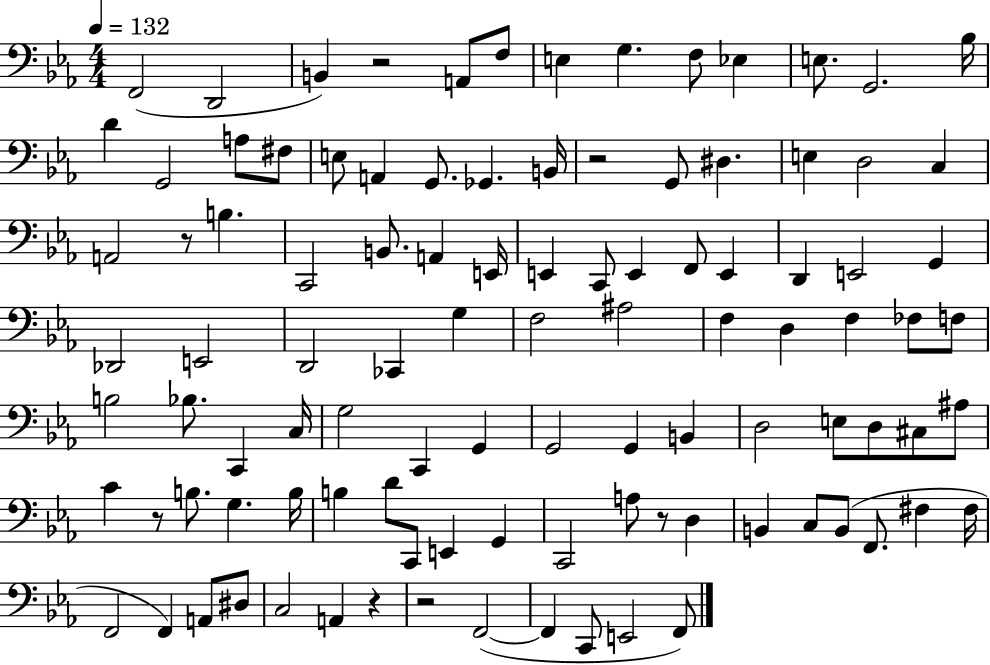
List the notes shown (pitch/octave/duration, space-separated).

F2/h D2/h B2/q R/h A2/e F3/e E3/q G3/q. F3/e Eb3/q E3/e. G2/h. Bb3/s D4/q G2/h A3/e F#3/e E3/e A2/q G2/e. Gb2/q. B2/s R/h G2/e D#3/q. E3/q D3/h C3/q A2/h R/e B3/q. C2/h B2/e. A2/q E2/s E2/q C2/e E2/q F2/e E2/q D2/q E2/h G2/q Db2/h E2/h D2/h Cb2/q G3/q F3/h A#3/h F3/q D3/q F3/q Fb3/e F3/e B3/h Bb3/e. C2/q C3/s G3/h C2/q G2/q G2/h G2/q B2/q D3/h E3/e D3/e C#3/e A#3/e C4/q R/e B3/e. G3/q. B3/s B3/q D4/e C2/e E2/q G2/q C2/h A3/e R/e D3/q B2/q C3/e B2/e F2/e. F#3/q F#3/s F2/h F2/q A2/e D#3/e C3/h A2/q R/q R/h F2/h F2/q C2/e E2/h F2/e